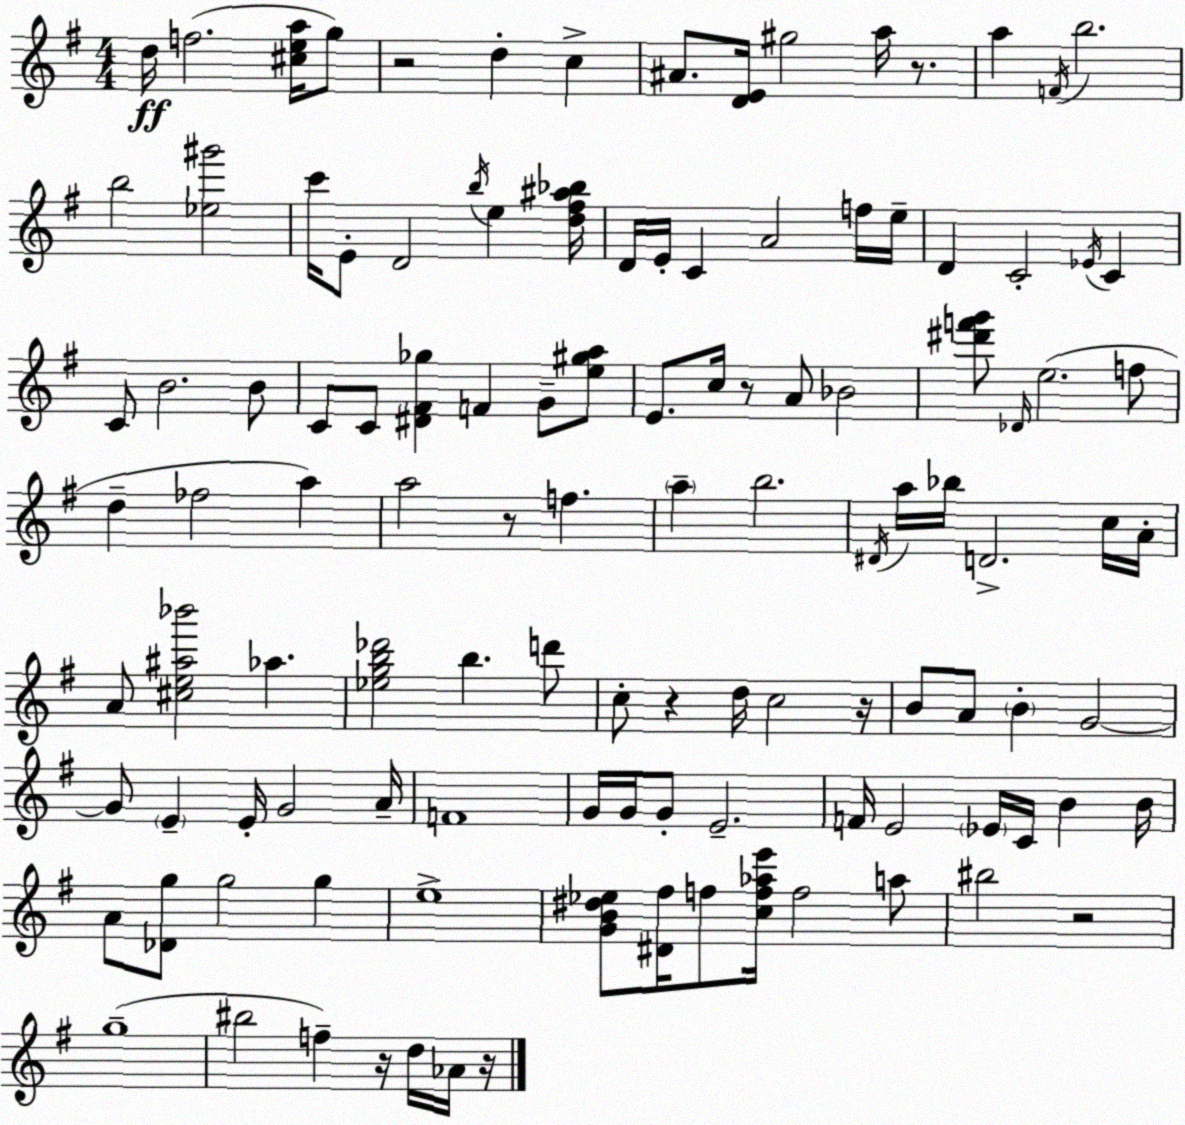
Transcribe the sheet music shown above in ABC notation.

X:1
T:
M:4/4
L:1/8
K:Em
!ff!d/2 (=f6 [^cea]/2 g) | z4 .d2 !accent!c2 | ^A3/2 [DE]/2 ^g4 =a/2 z3/2 | a2 {/=F/2} b6 |
b4 [_e^g']4 | c'/2 .E D4 {/b/2} e2 [df^a_b]/2 | D/2 .E/2 C2 A4 =f/2 !tenuto!e/2 | D2 .C4 {/_E/2} C2 |
C B6 B | C C [^DF_g]2 =F2 !tenuto!=G [e^ga] | E3/2 c/2 z A _B4 | [^d'=f'g'] {_D/2} (e6 =f |
!tenuto!d2 _f4 a2) | a4 z =f3 | !tenuto!a2 b6 | {/^D/2} a/2 _b/2 !accent!=D6 c/2 .A/2 |
A [^ce^a_b']4 _a3 | [_egb_d']4 b3 =d' | .c z2 d/2 c4 z/2 | B A .B2 G4- |
G !tenuto!E2 .E/2 G4 !tenuto!A/2 | =F8 | G/2 G/2 .G !tenuto!E6 | =F/2 E4 _E/2 C/2 B2 B/2 |
A [_Dg] g4 g2 | !accent!e8 | [GB^d_e] [^Df]/2 =f [c=f_a=e']/2 =f4 =a | ^b4 z4 |
(!tenuto!g8 | ^b4 !tenuto!=f2) z/2 d/2 _A/2 z/2 |]